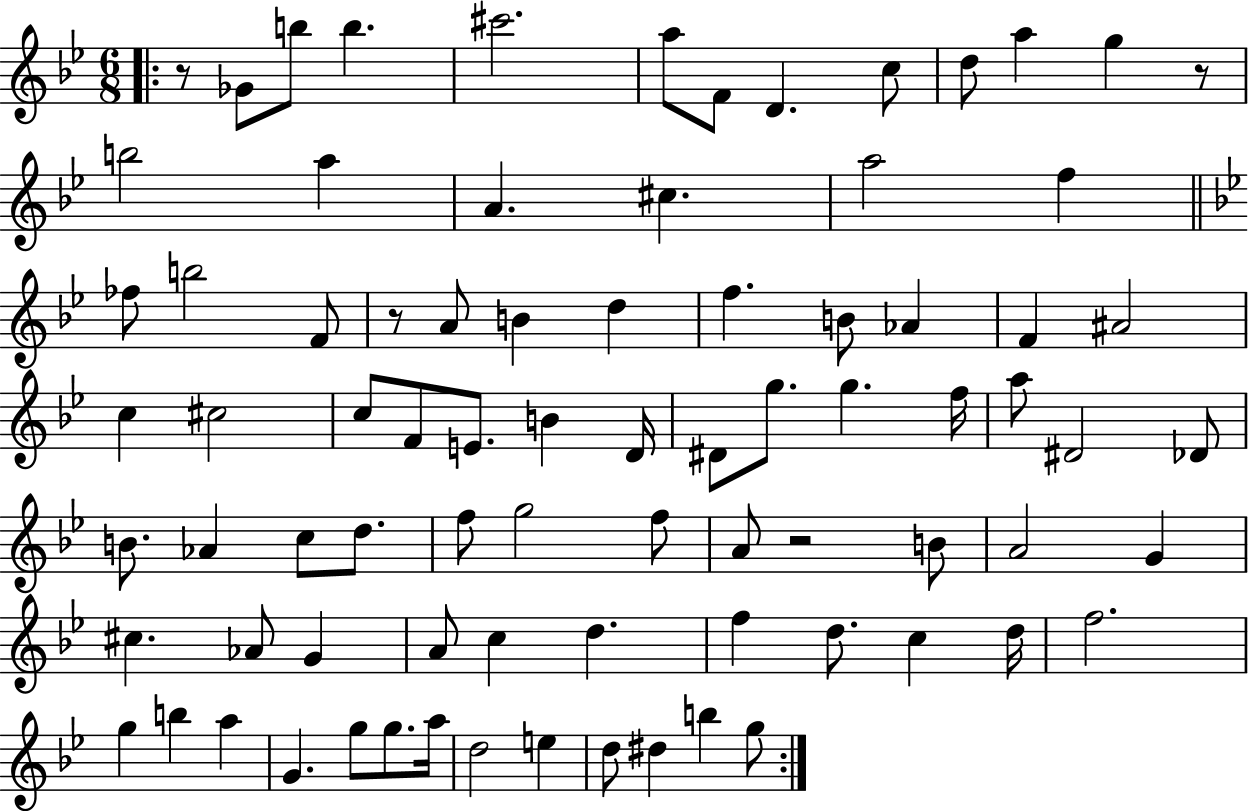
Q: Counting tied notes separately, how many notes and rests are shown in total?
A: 81